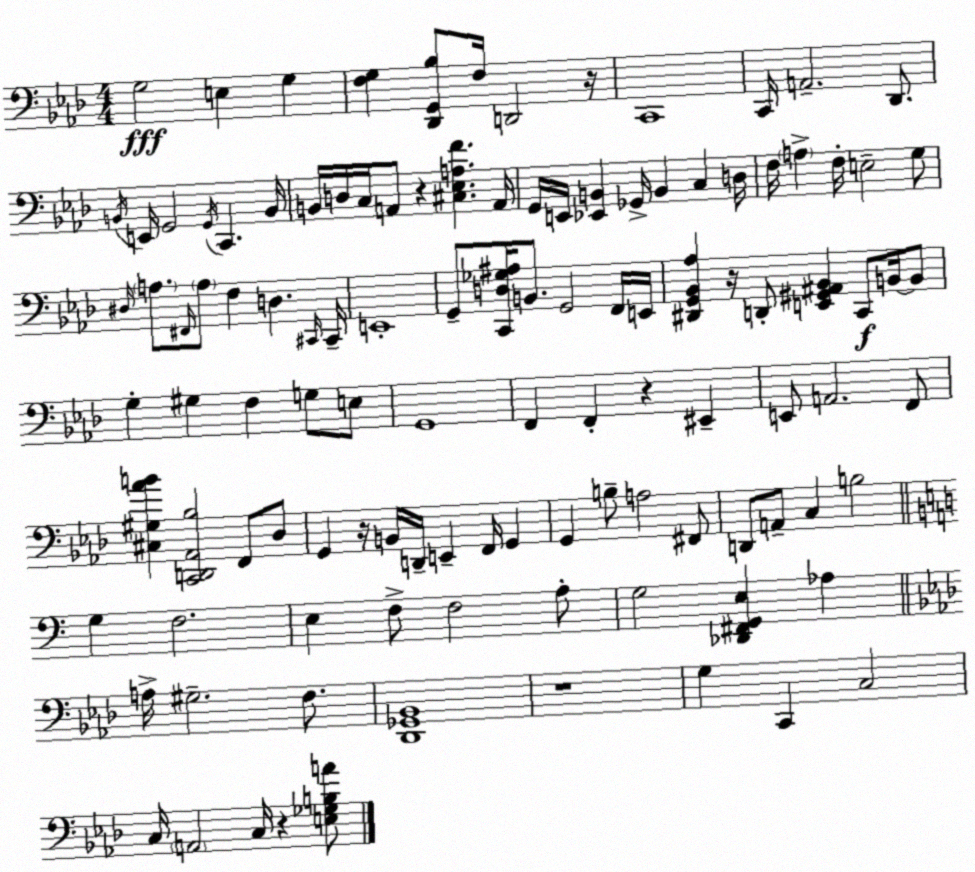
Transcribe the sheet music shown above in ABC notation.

X:1
T:
M:4/4
L:1/8
K:Fm clef=bass
!fff!G,4 =E,2 G,2 | [F,G,]2 [D,,G,,B,] F,/2 =D,,4 z/2 | C,,8 | C,,/2 !tenuto!=A,,6 D,,3/2 |
{/=B,,/2} =E,,/2 G,,4 {/G,,/2} C,,3 =B,,/2 | =B,,/2 =D,/2 C,/2 =A,, z2 [^C,E,=A,F]3 =A,,/2 | G,,/2 =E,,/2 [_E,,=B,,]2 !accent!_G,,/2 =B,,2 C,2 =D,/2 | F,/2 !accent!=A,2 .F,/2 !tenuto!=E,4 G, |
{^D,/2} =A,3/2 {^F,,/2} =A, =F,2 =D,3 {^C,,/2} !tenuto!^C,,/2 | .=E,,8 | !tenuto!G,, [C,,=D,_G,^A,]/2 =B,,3/2 =G,,4 F,,/2 =E,,/2 | [^D,,G,,B,,A,]2 z/2 .=D,, [=E,,^G,,^A,,B,,]2 !f!C,, =B,,/2- =B,, |
.G,2 ^G,2 F,2 =G, =E, | G,,8 | F,,2 .F,,2 z2 !tenuto!^E,,2 | =E,, =A,,6 F,, |
[^C,^G,A=B]2 [=C,,=D,,A,,_B,]4 F,, _D, | G,,2 z/2 =B,,/2 !tenuto!=D,,/2 !tenuto!=E,,2 F,,/2 G,,2 | G,,2 !tenuto!=B, =A,4 ^F,, | =D,, !tenuto!=A,, C,2 =B,4 ||
K:Am clef=bass
G,2 F,6 | E,2 !accent!F, F,4 .A, | G,4 [_D,,^F,,G,,E,]2 _A,2 ||
K:Ab clef=bass
!accent!=A,/2 !tenuto!^G,6 F,3/2 | [D,,_G,,B,,]8 | z8 | G,2 C,,2 C,4 |
C,/2 =A,,4 C,/2 z2 [=E,_G,=B,=A] |]